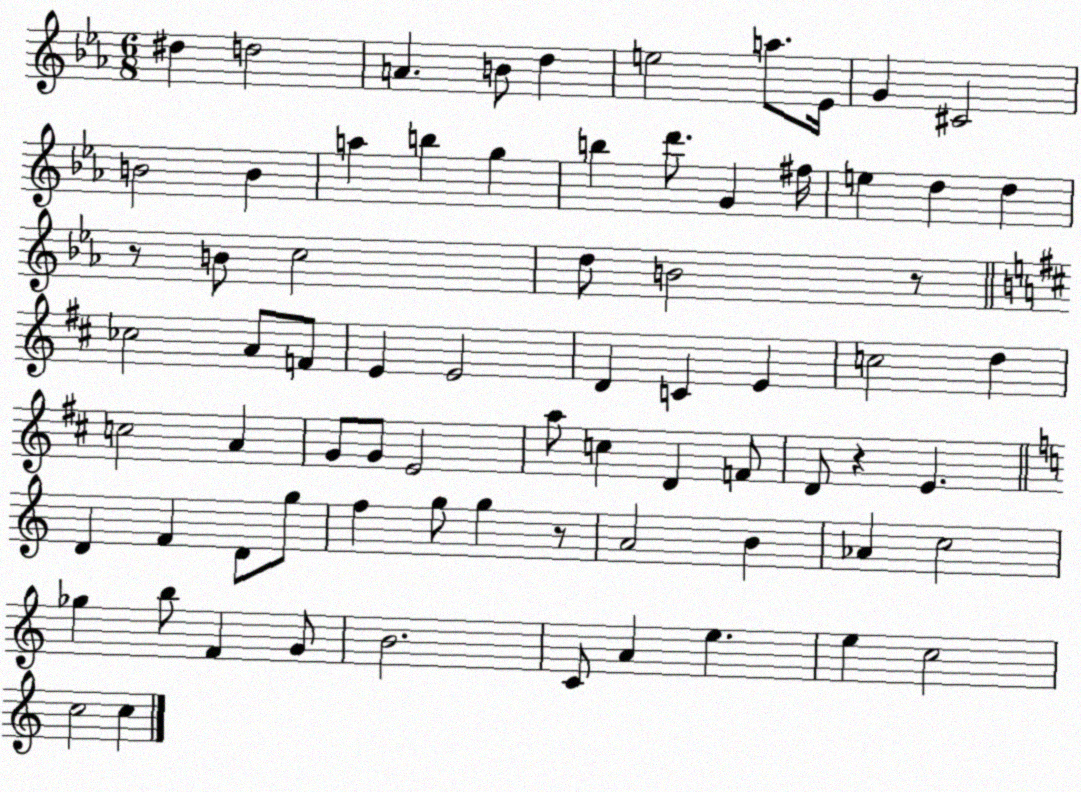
X:1
T:
M:6/8
L:1/8
K:Eb
^d2 =d4 | =A3 =B d2 | =e4 =a3/2 _E/2 | G2 ^C4 |
=B4 =B2 | =a2 =b2 g2 | =b2 d'3/2 G2 ^f/2 | =e2 d2 d2 |
z =B c4 | d =B4 z ||
K:Bm
_c4 A =F | E2 E4 | D2 =C2 E2 | =c4 d2 |
=c4 A2 | G G E4 | a =c2 D2 =F | D z2 E3 ||
K:C
D2 F2 D g | f2 g g2 z | A4 B2 | _A2 c4 |
_g2 b F2 =G | B6 | C A2 e3 | e2 c4 |
c4 c2 |]